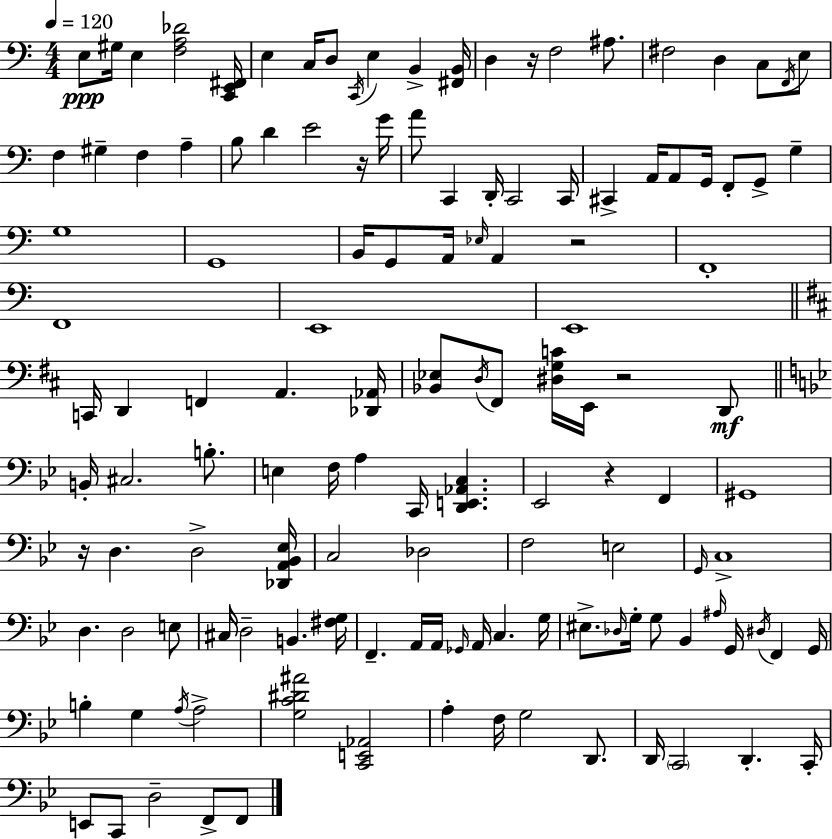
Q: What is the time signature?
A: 4/4